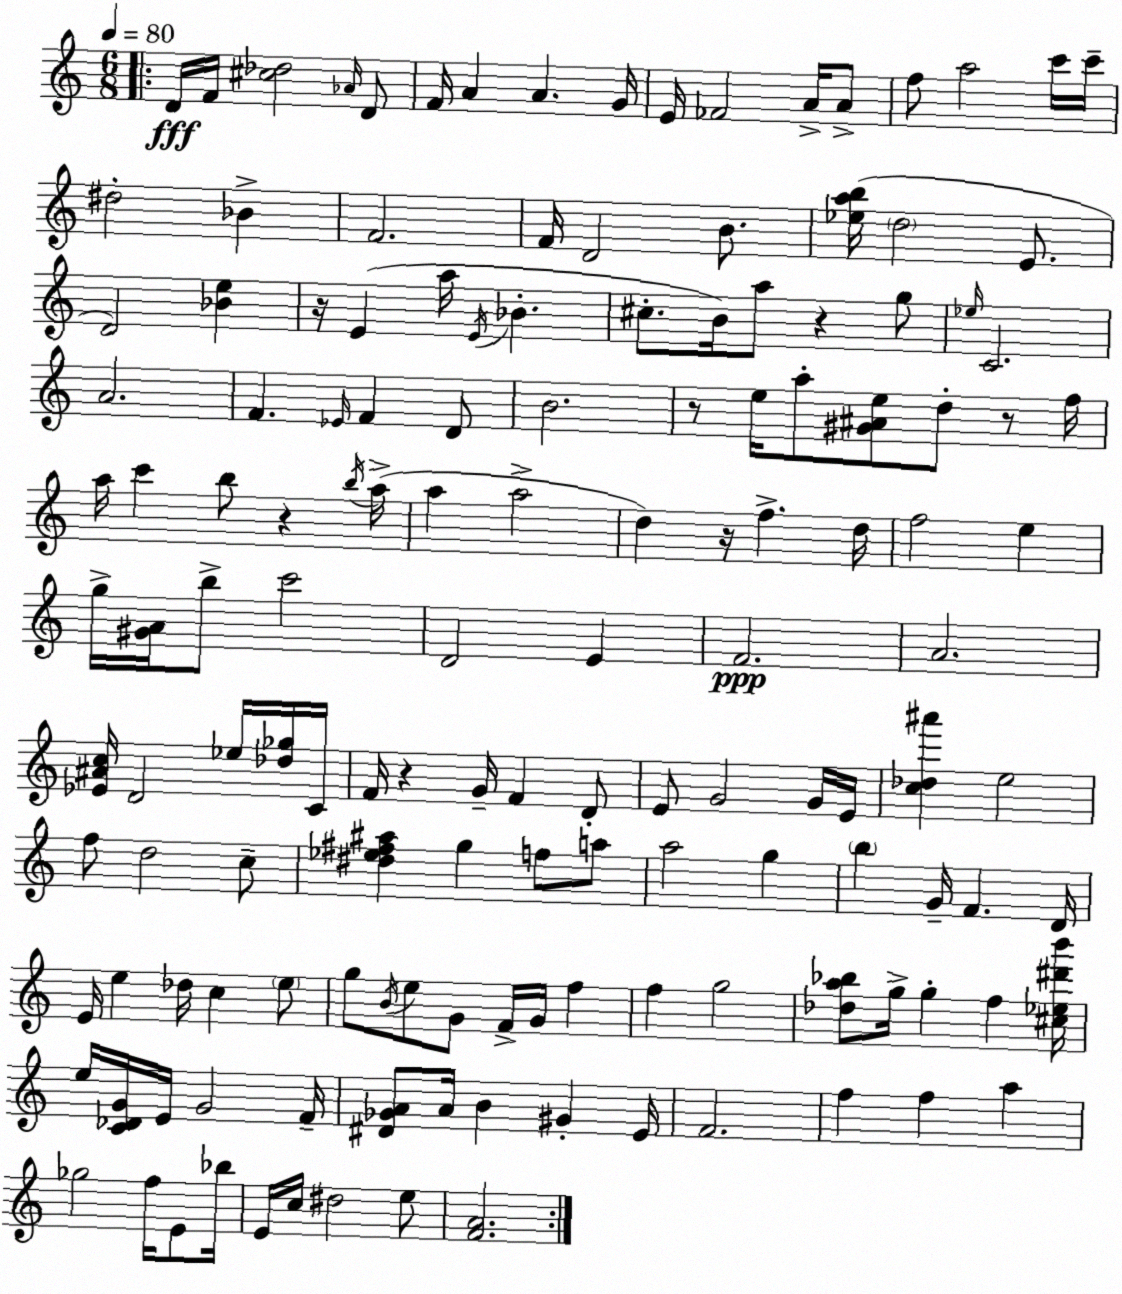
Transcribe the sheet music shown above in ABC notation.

X:1
T:
M:6/8
L:1/8
Q:1/4=80
K:Am
|: !fff!D/2 F/2 [^c_d]4 {_A/2} =D | F/2 A2 A3 G/2 | E/2 _F4 !accent!A/2 !accent!A | f a4 c'/2 !tenuto!c'/2 |
.^d4 !accent!_B2 | F6 | F/2 D4 B3/2 | ([_eab]/2 d4 =E3/2 |
D4) [_Be]2 | z/2 (E2 a/2 {/E/2} ._B3 | .^c3/2 B/2) a z2 g | {_e/2} C6 |
A6 | F3 {_E/2} F2 D | B6 | z e/2 .a [^G^Ae] .d z f/2 |
a/2 c'2 b z2 {/b/2} (!accent!a/2 | a2 !accent!a4 | d2) z/2 !accent!f3 d/2 | f4 e2 |
!accent!g/2 [^GA]/2 !accent!b c'4 | D4 E2 | !ppp!F6 | A6 |
[_E^Ac]/2 D4 _e/2 [_d_g]/2 C/2 | F/2 z2 !tenuto!G/2 F2 .D | E G4 G/2 E/2 | [c_d^a']2 e4 |
f d4 !tenuto!c | [^d_e^f^a]2 g2 =f =a | a4 g2 | b2 !tenuto!G/2 F3 D/2 |
E/2 e2 _d/2 c2 e | g {/B/2} e G !accent!F/2 G/2 f2 | f2 g4 | [_da_b] !accent!g/2 .g2 f2 [^c_e^d'=b']/2 |
e/2 [C_DG]/2 E/2 G4 !tenuto!F/2 | [^D_GA] A/2 B2 .^G2 E/2 | F6 | f2 f2 a2 |
_g4 f/2 E _b/2 | E/2 c/2 ^d4 e | [FA]6 :|